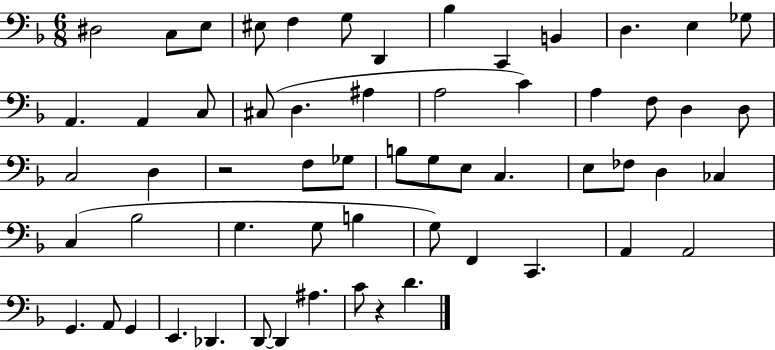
{
  \clef bass
  \numericTimeSignature
  \time 6/8
  \key f \major
  dis2 c8 e8 | eis8 f4 g8 d,4 | bes4 c,4 b,4 | d4. e4 ges8 | \break a,4. a,4 c8 | cis8( d4. ais4 | a2 c'4) | a4 f8 d4 d8 | \break c2 d4 | r2 f8 ges8 | b8 g8 e8 c4. | e8 fes8 d4 ces4 | \break c4( bes2 | g4. g8 b4 | g8) f,4 c,4. | a,4 a,2 | \break g,4. a,8 g,4 | e,4. des,4. | d,8~ d,4 ais4. | c'8 r4 d'4. | \break \bar "|."
}